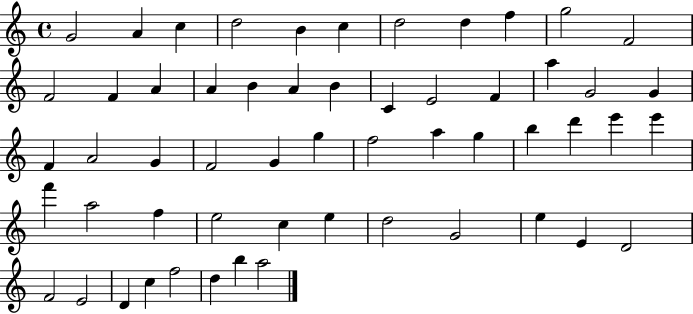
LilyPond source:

{
  \clef treble
  \time 4/4
  \defaultTimeSignature
  \key c \major
  g'2 a'4 c''4 | d''2 b'4 c''4 | d''2 d''4 f''4 | g''2 f'2 | \break f'2 f'4 a'4 | a'4 b'4 a'4 b'4 | c'4 e'2 f'4 | a''4 g'2 g'4 | \break f'4 a'2 g'4 | f'2 g'4 g''4 | f''2 a''4 g''4 | b''4 d'''4 e'''4 e'''4 | \break f'''4 a''2 f''4 | e''2 c''4 e''4 | d''2 g'2 | e''4 e'4 d'2 | \break f'2 e'2 | d'4 c''4 f''2 | d''4 b''4 a''2 | \bar "|."
}